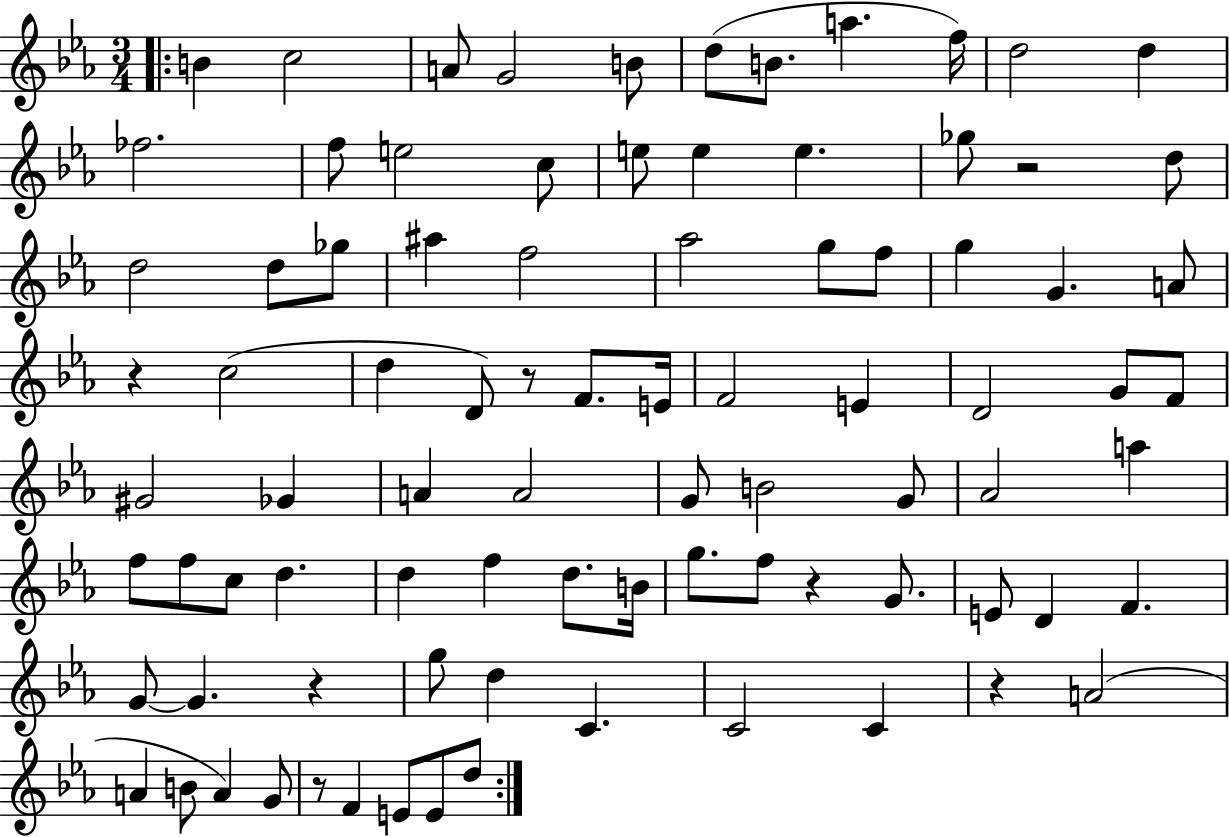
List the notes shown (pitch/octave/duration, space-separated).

B4/q C5/h A4/e G4/h B4/e D5/e B4/e. A5/q. F5/s D5/h D5/q Fb5/h. F5/e E5/h C5/e E5/e E5/q E5/q. Gb5/e R/h D5/e D5/h D5/e Gb5/e A#5/q F5/h Ab5/h G5/e F5/e G5/q G4/q. A4/e R/q C5/h D5/q D4/e R/e F4/e. E4/s F4/h E4/q D4/h G4/e F4/e G#4/h Gb4/q A4/q A4/h G4/e B4/h G4/e Ab4/h A5/q F5/e F5/e C5/e D5/q. D5/q F5/q D5/e. B4/s G5/e. F5/e R/q G4/e. E4/e D4/q F4/q. G4/e G4/q. R/q G5/e D5/q C4/q. C4/h C4/q R/q A4/h A4/q B4/e A4/q G4/e R/e F4/q E4/e E4/e D5/e